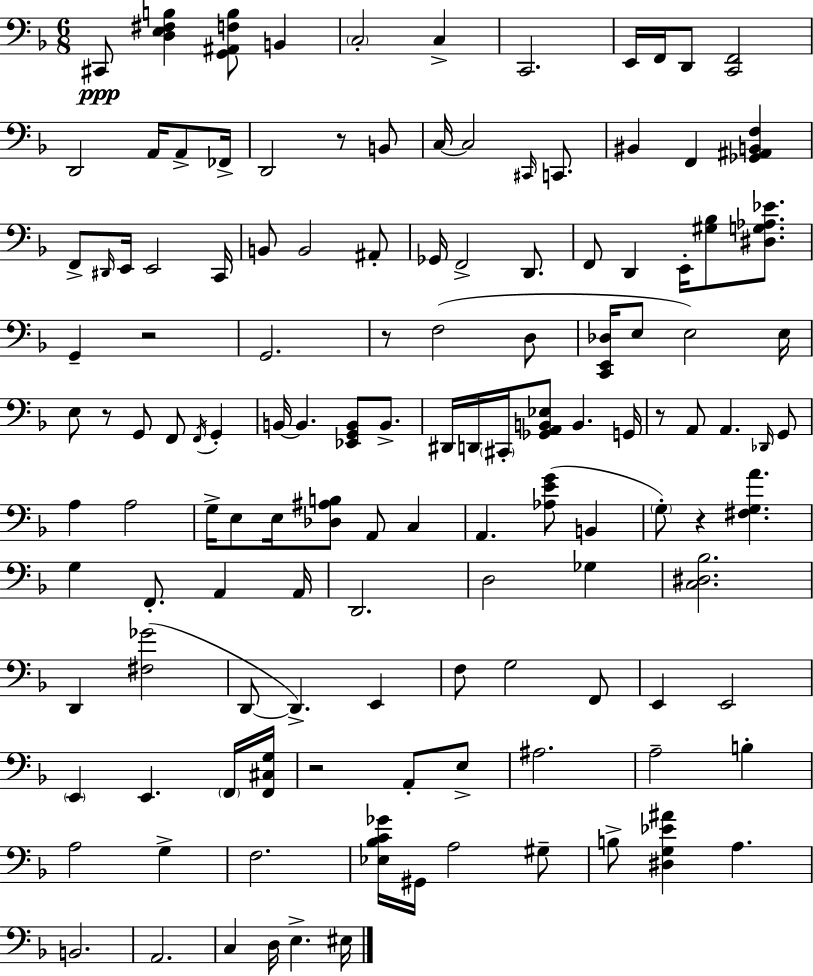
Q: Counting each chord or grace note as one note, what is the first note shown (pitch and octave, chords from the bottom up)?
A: C#2